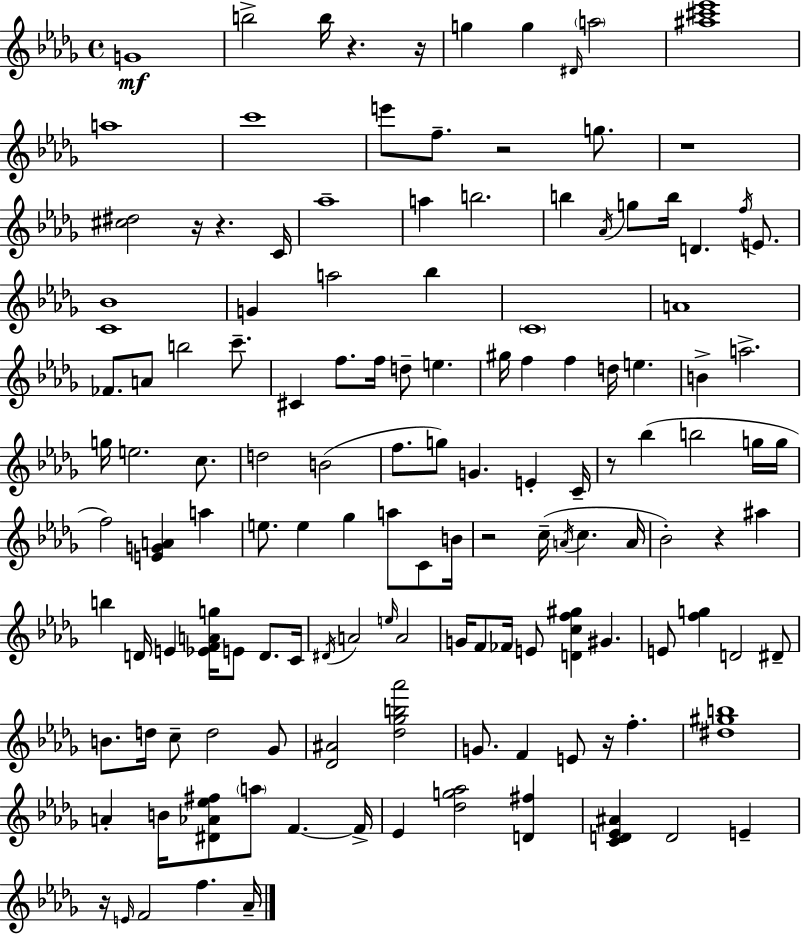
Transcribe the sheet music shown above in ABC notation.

X:1
T:
M:C
L:1/8
K:Bbm
!mf!=G8 | !accent!=b4 =b/2 z3 z/2 | =g2 =g2 {^D/2} =a4 | [^a^c'e']8 |
=a8 | c'8 | =e' !tenuto!f3/2 z4 =g3/2 | z8 |
[^c^d]4 z/2 z3 =C/2 | !tenuto!a8 | =a2 =b6 | =b2 {/A/2} =g =b/2 =D3 {/f/2} =E3/2 |
[CB]8 | =G2 =a4 b2 | C8 | =A8 |
_F3/2 =A =b4 !tenuto!c'3/2 | ^C2 f3/2 f/2 !tenuto!=d =e3 | ^g/2 f2 f2 =d/2 =e3 | !accent!=B2 !accent!=a6 |
=g/2 =e6 c3/2 | =d4 (=B4 | f3/2 =g) =G3 .=E2 !tenuto!C/2 | z (b2 =b4 =g/2 =g/2 |
f4) [=E=G=A]2 =a2 | =e3/2 =e2 g2 =a C =B/2 | z4 (!tenuto!c/2 {/=A/2} c3 =A/2 | .B4) z2 ^a2 |
=b2 =D/2 =E2 [_EF=A=g]/2 =E =D3/2 C/2 | {/^D/2} =A4 {=e/2} =A4 | =G/2 F _F/2 =E [=Dc=f^g]2 ^G3 | =E [f=g]2 =D4 !tenuto!^D |
=B3/2 =d/2 !tenuto!c =d4 G | [D^A]4 [dg=b_a']4 | =G3/2 F2 =E z/2 .f3 | [^d^g=b]8 |
.=A2 =B/2 [^D_Ae^f] =a =F3- !accent!=F/2 | E2 [d=ga]4 [=D^f]2 | [C=DE^A]2 =D4 !tenuto!=E2 | z/2 {=E/2} F4 f3 !tenuto!A/2 |]